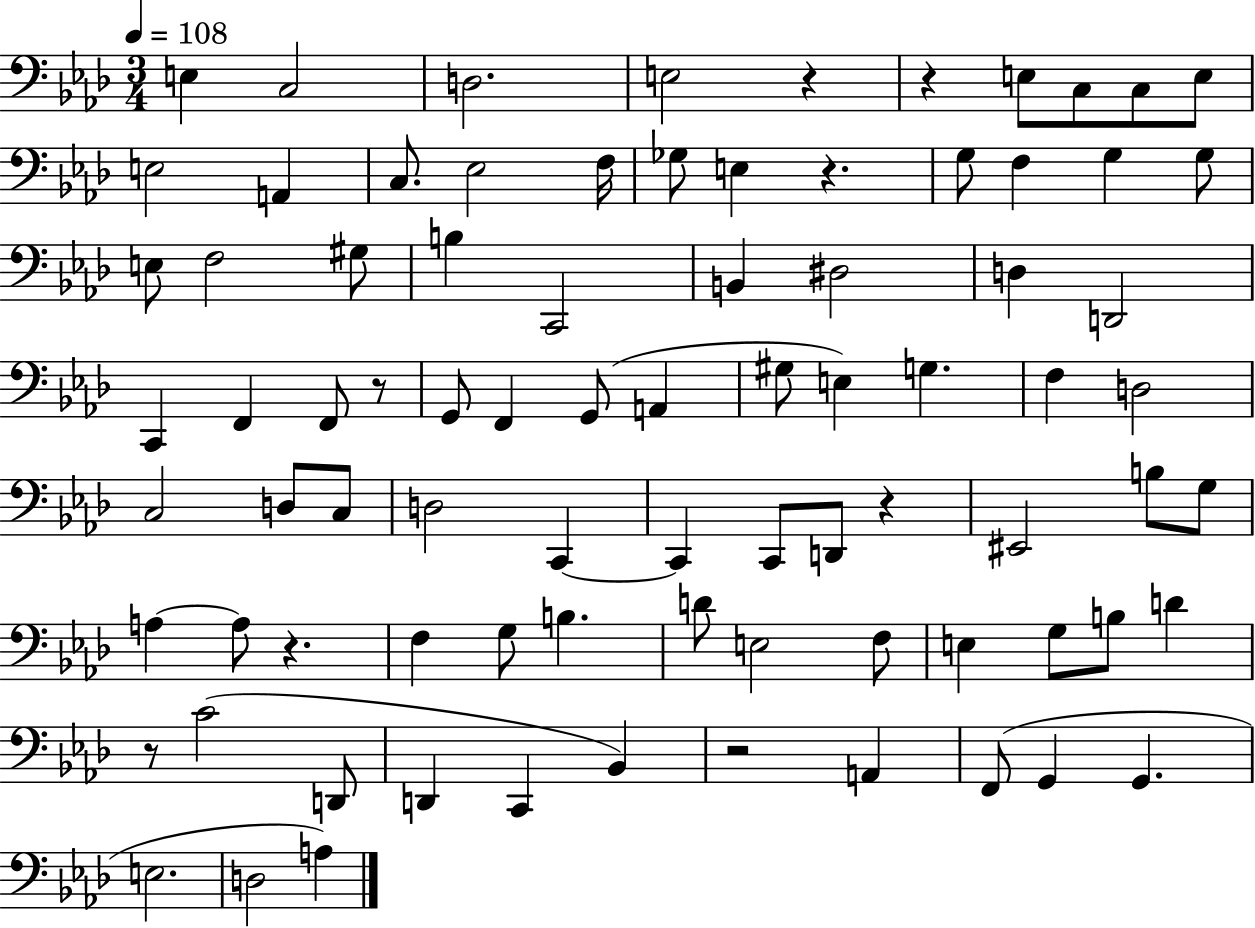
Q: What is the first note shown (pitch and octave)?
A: E3